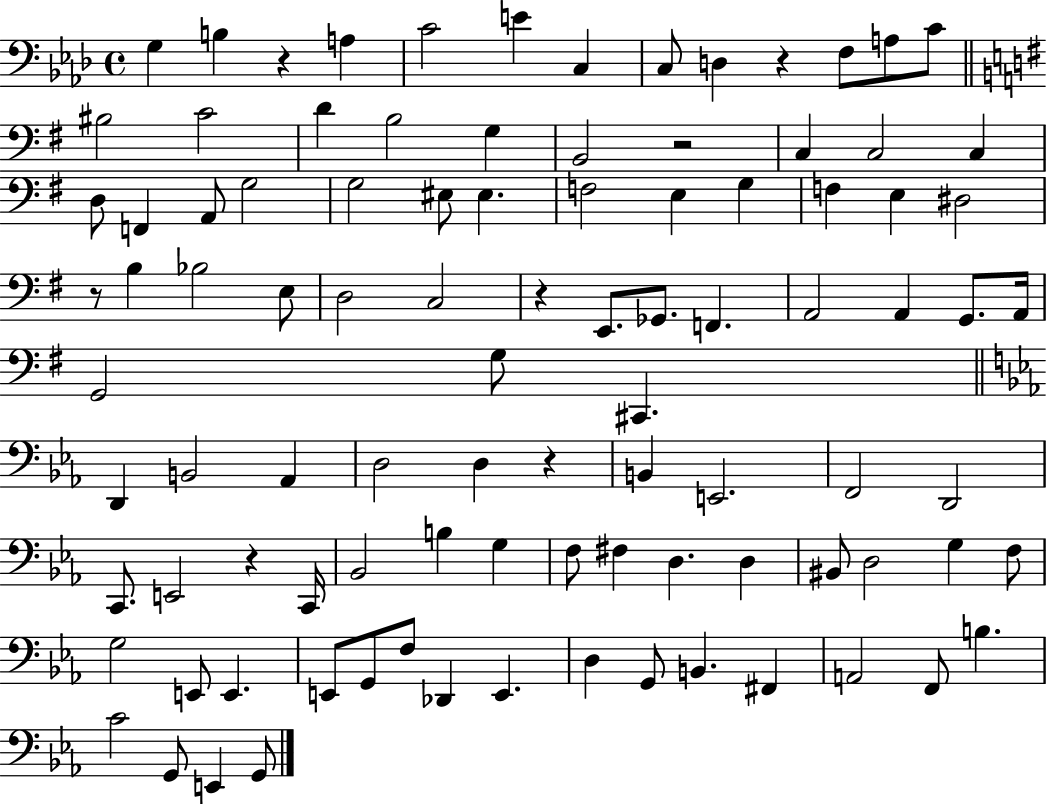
{
  \clef bass
  \time 4/4
  \defaultTimeSignature
  \key aes \major
  g4 b4 r4 a4 | c'2 e'4 c4 | c8 d4 r4 f8 a8 c'8 | \bar "||" \break \key g \major bis2 c'2 | d'4 b2 g4 | b,2 r2 | c4 c2 c4 | \break d8 f,4 a,8 g2 | g2 eis8 eis4. | f2 e4 g4 | f4 e4 dis2 | \break r8 b4 bes2 e8 | d2 c2 | r4 e,8. ges,8. f,4. | a,2 a,4 g,8. a,16 | \break g,2 g8 cis,4. | \bar "||" \break \key ees \major d,4 b,2 aes,4 | d2 d4 r4 | b,4 e,2. | f,2 d,2 | \break c,8. e,2 r4 c,16 | bes,2 b4 g4 | f8 fis4 d4. d4 | bis,8 d2 g4 f8 | \break g2 e,8 e,4. | e,8 g,8 f8 des,4 e,4. | d4 g,8 b,4. fis,4 | a,2 f,8 b4. | \break c'2 g,8 e,4 g,8 | \bar "|."
}